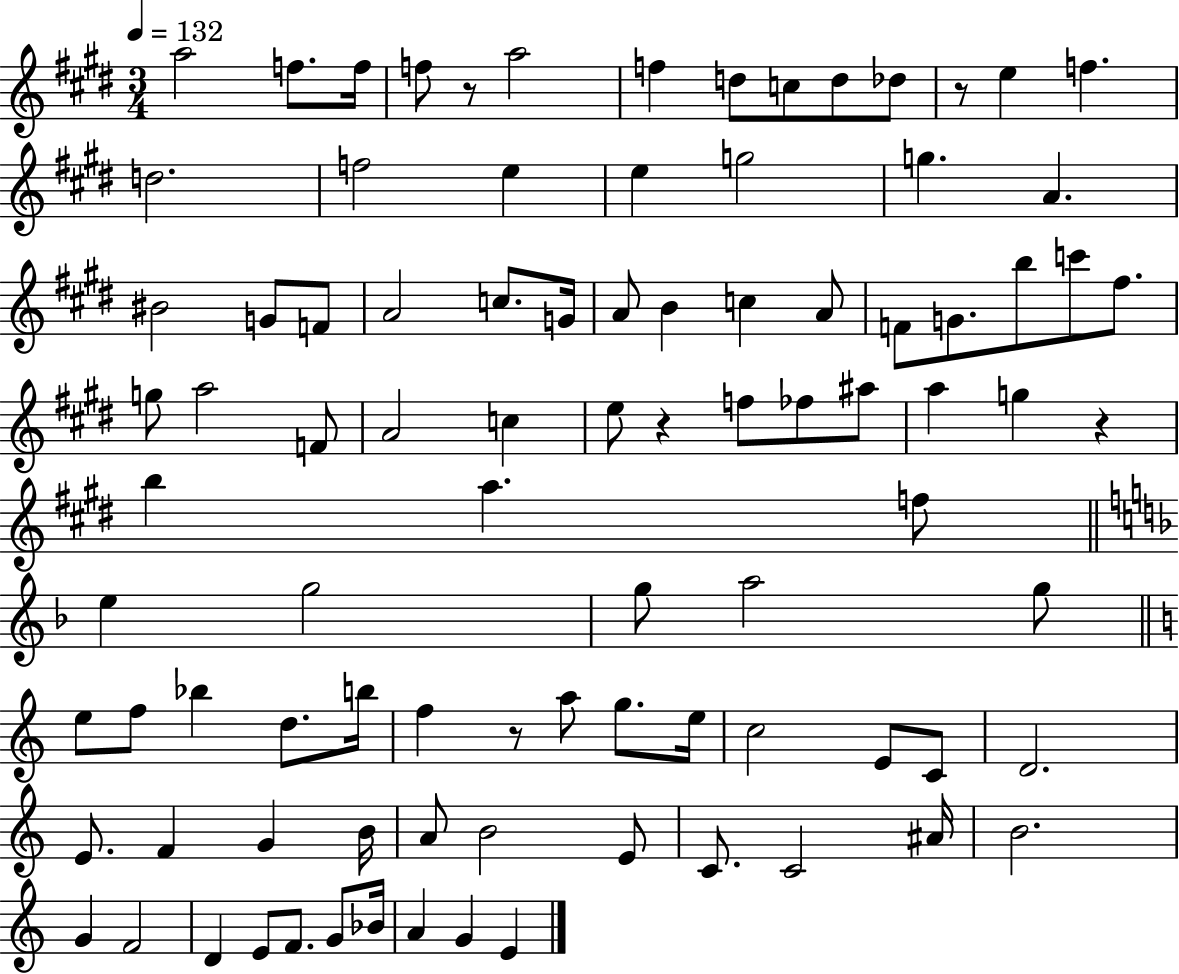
A5/h F5/e. F5/s F5/e R/e A5/h F5/q D5/e C5/e D5/e Db5/e R/e E5/q F5/q. D5/h. F5/h E5/q E5/q G5/h G5/q. A4/q. B#4/h G4/e F4/e A4/h C5/e. G4/s A4/e B4/q C5/q A4/e F4/e G4/e. B5/e C6/e F#5/e. G5/e A5/h F4/e A4/h C5/q E5/e R/q F5/e Fb5/e A#5/e A5/q G5/q R/q B5/q A5/q. F5/e E5/q G5/h G5/e A5/h G5/e E5/e F5/e Bb5/q D5/e. B5/s F5/q R/e A5/e G5/e. E5/s C5/h E4/e C4/e D4/h. E4/e. F4/q G4/q B4/s A4/e B4/h E4/e C4/e. C4/h A#4/s B4/h. G4/q F4/h D4/q E4/e F4/e. G4/e Bb4/s A4/q G4/q E4/q